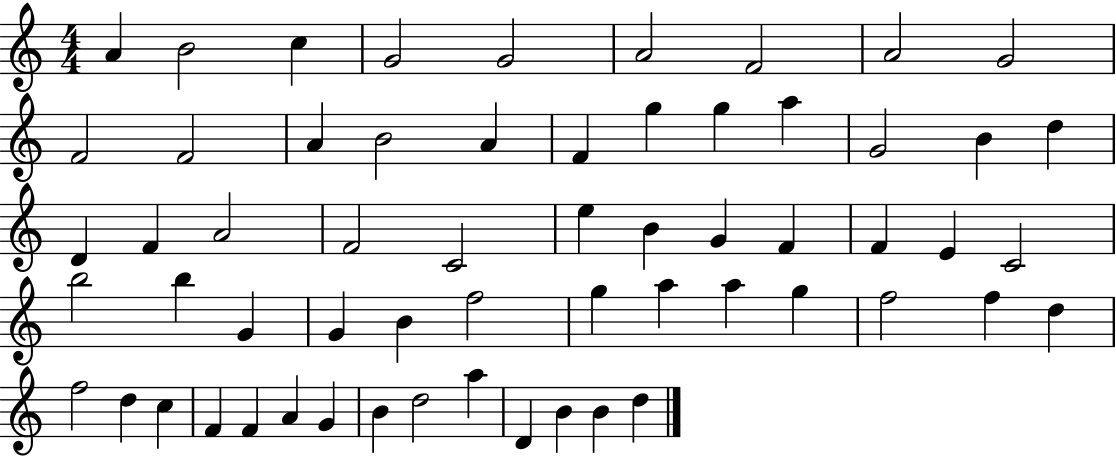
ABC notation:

X:1
T:
M:4/4
L:1/8
K:C
A2 B4 c2 | G4 G4 | A4 F4 | A4 G4 |
F4 F4 | A2 B4 A2 | F2 g2 g2 a2 | G4 B2 d2 |
D2 F2 A4 | F4 C4 | e2 B2 G2 F2 | F2 E2 C4 |
b4 b2 G2 | G2 B2 f4 | g2 a2 a2 g2 | f4 f2 d2 |
f4 d2 c2 | F2 F2 A2 G2 | B2 d4 a2 | D2 B2 B2 d2 |]